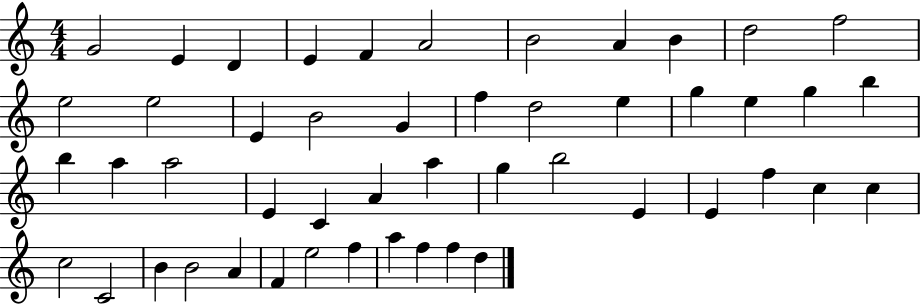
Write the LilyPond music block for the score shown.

{
  \clef treble
  \numericTimeSignature
  \time 4/4
  \key c \major
  g'2 e'4 d'4 | e'4 f'4 a'2 | b'2 a'4 b'4 | d''2 f''2 | \break e''2 e''2 | e'4 b'2 g'4 | f''4 d''2 e''4 | g''4 e''4 g''4 b''4 | \break b''4 a''4 a''2 | e'4 c'4 a'4 a''4 | g''4 b''2 e'4 | e'4 f''4 c''4 c''4 | \break c''2 c'2 | b'4 b'2 a'4 | f'4 e''2 f''4 | a''4 f''4 f''4 d''4 | \break \bar "|."
}